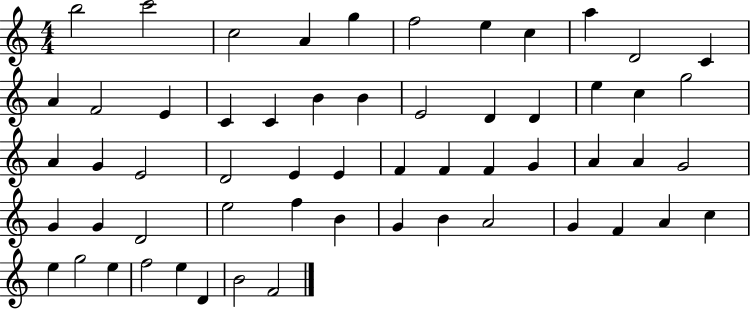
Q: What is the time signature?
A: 4/4